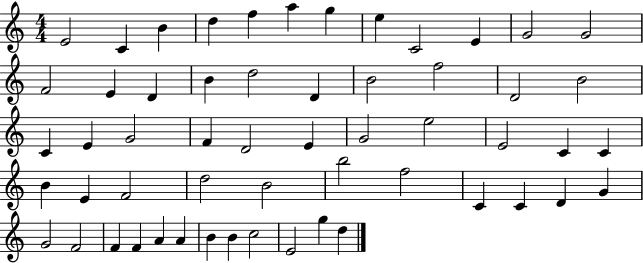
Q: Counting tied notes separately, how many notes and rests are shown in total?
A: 56